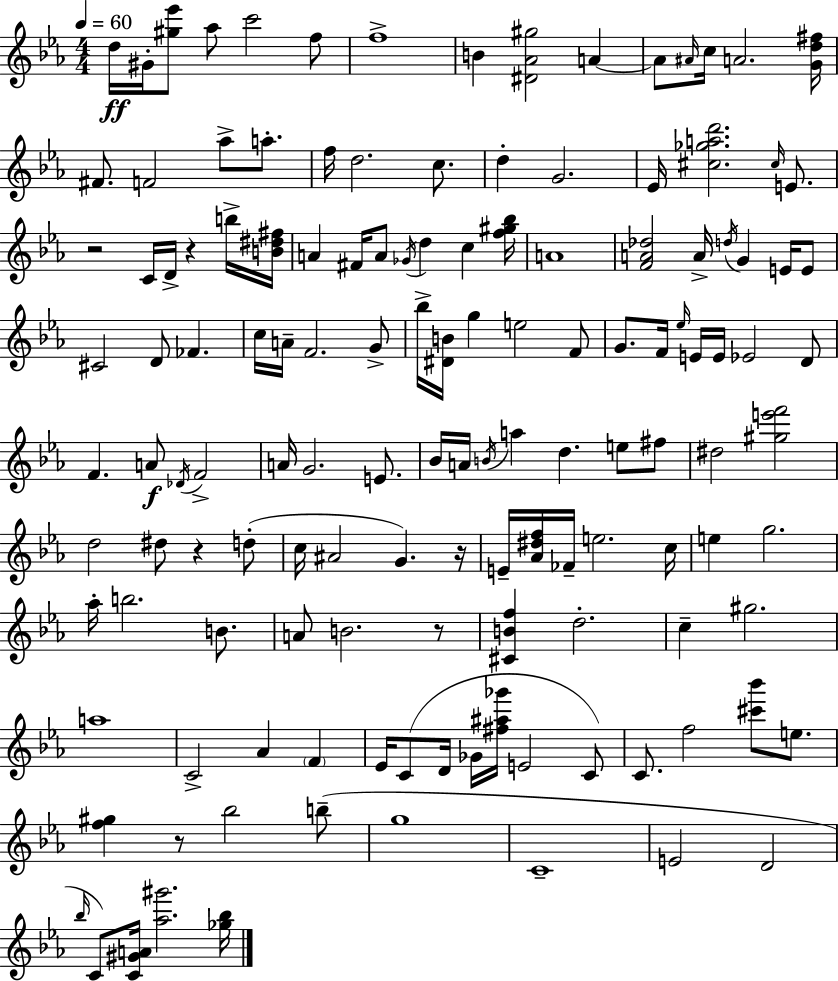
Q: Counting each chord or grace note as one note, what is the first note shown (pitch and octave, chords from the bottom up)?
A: D5